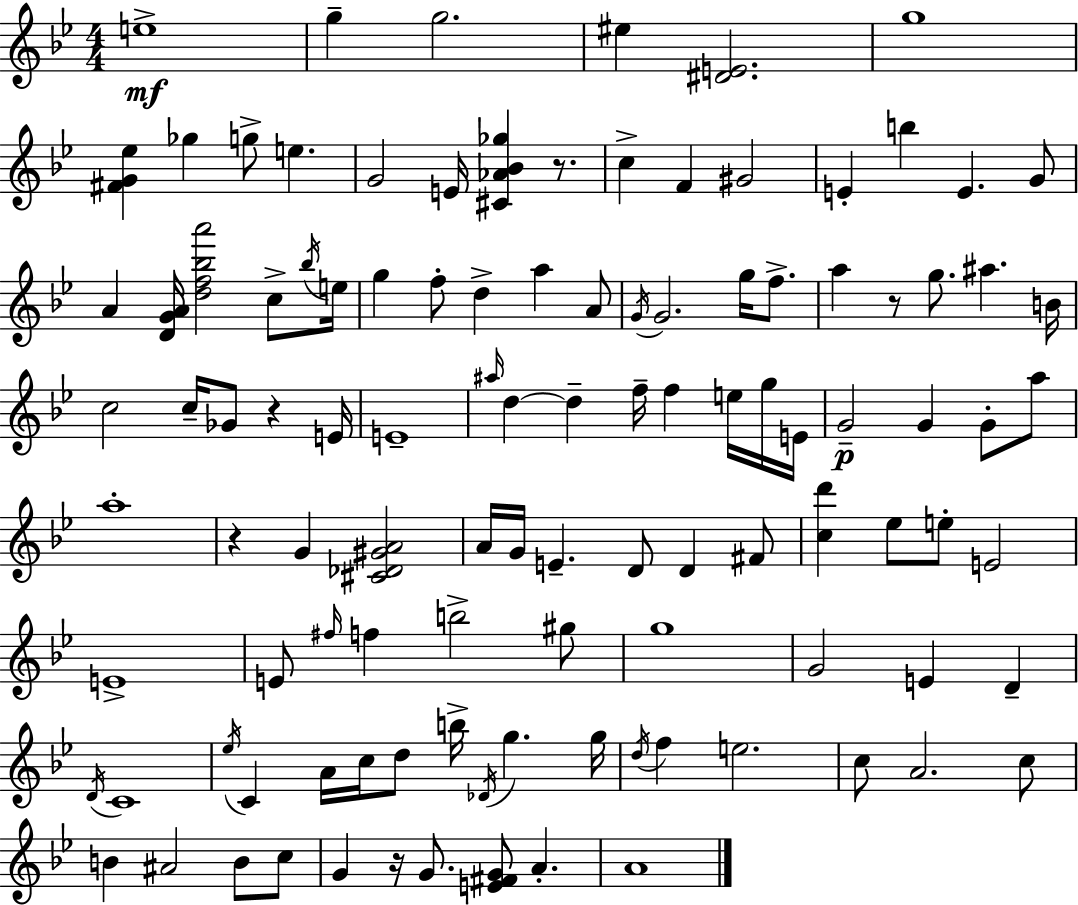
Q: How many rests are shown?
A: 5